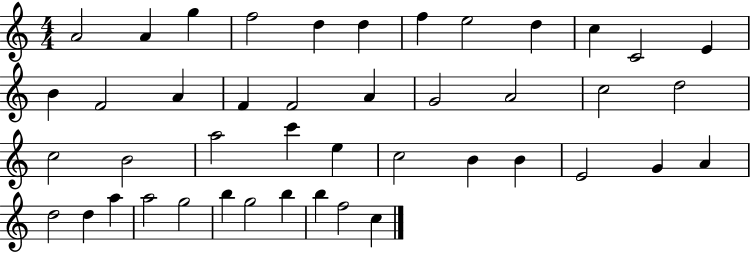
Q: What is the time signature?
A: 4/4